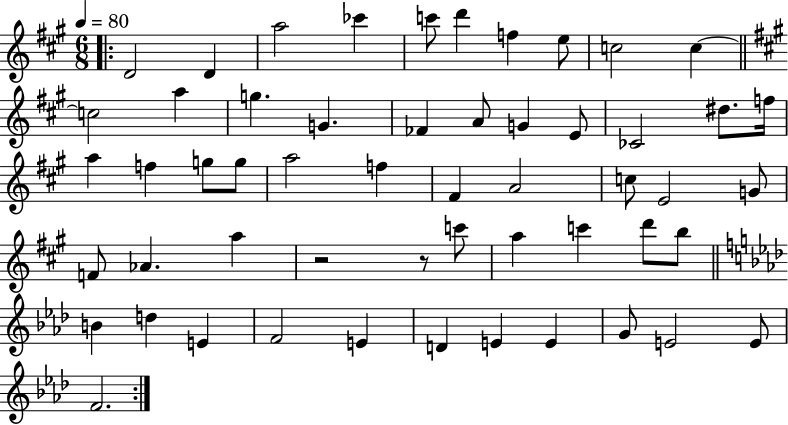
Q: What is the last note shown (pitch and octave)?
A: F4